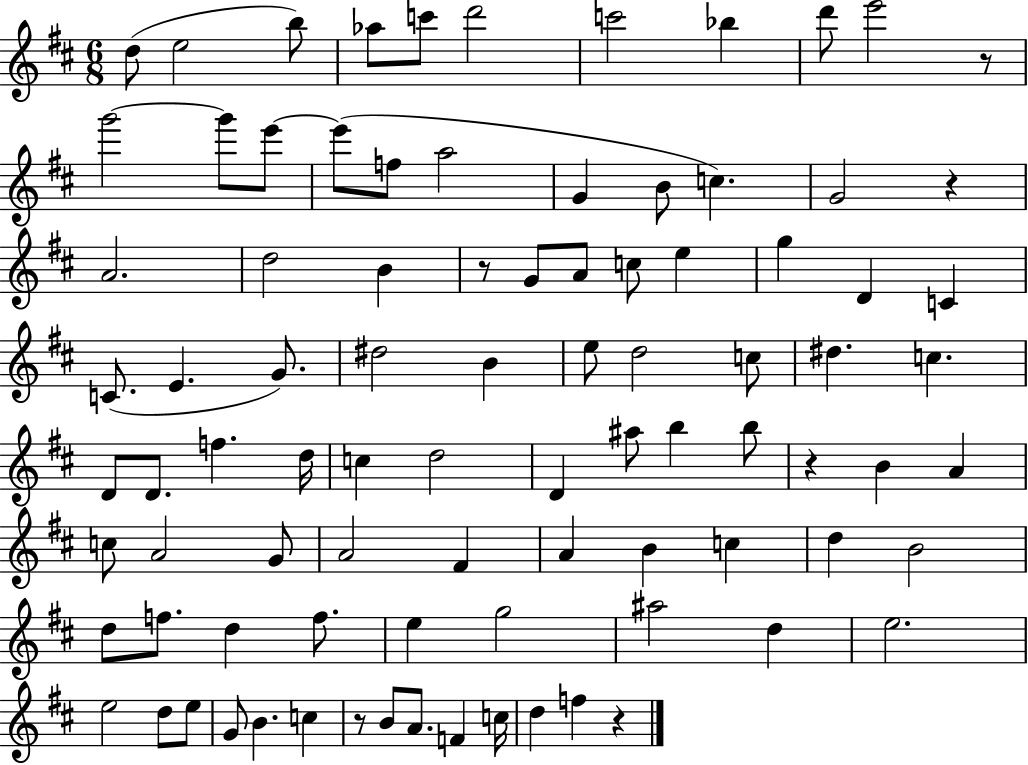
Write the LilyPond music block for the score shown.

{
  \clef treble
  \numericTimeSignature
  \time 6/8
  \key d \major
  d''8( e''2 b''8) | aes''8 c'''8 d'''2 | c'''2 bes''4 | d'''8 e'''2 r8 | \break g'''2~ g'''8 e'''8~ | e'''8( f''8 a''2 | g'4 b'8 c''4.) | g'2 r4 | \break a'2. | d''2 b'4 | r8 g'8 a'8 c''8 e''4 | g''4 d'4 c'4 | \break c'8.( e'4. g'8.) | dis''2 b'4 | e''8 d''2 c''8 | dis''4. c''4. | \break d'8 d'8. f''4. d''16 | c''4 d''2 | d'4 ais''8 b''4 b''8 | r4 b'4 a'4 | \break c''8 a'2 g'8 | a'2 fis'4 | a'4 b'4 c''4 | d''4 b'2 | \break d''8 f''8. d''4 f''8. | e''4 g''2 | ais''2 d''4 | e''2. | \break e''2 d''8 e''8 | g'8 b'4. c''4 | r8 b'8 a'8. f'4 c''16 | d''4 f''4 r4 | \break \bar "|."
}